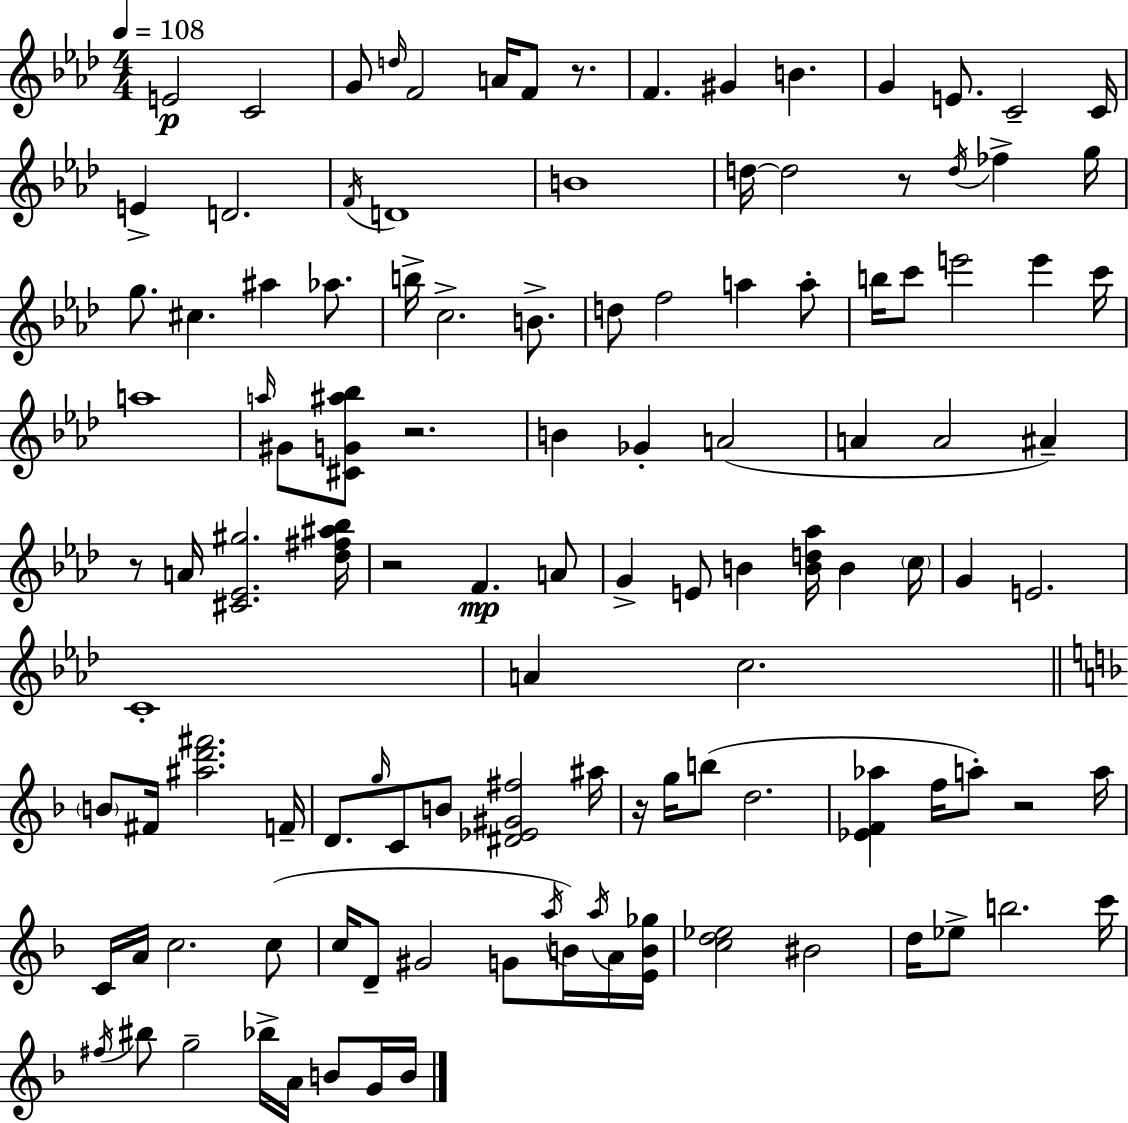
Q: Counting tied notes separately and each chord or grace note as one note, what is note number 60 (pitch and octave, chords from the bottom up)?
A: B4